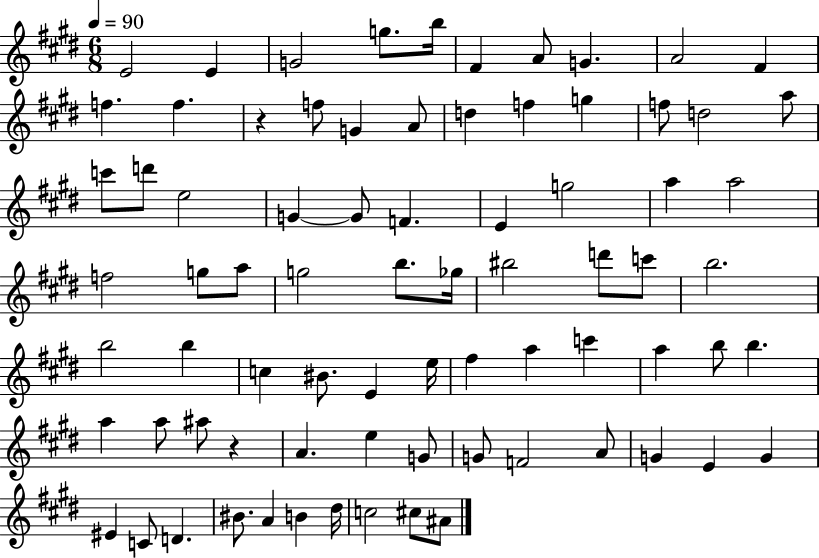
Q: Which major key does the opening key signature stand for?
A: E major